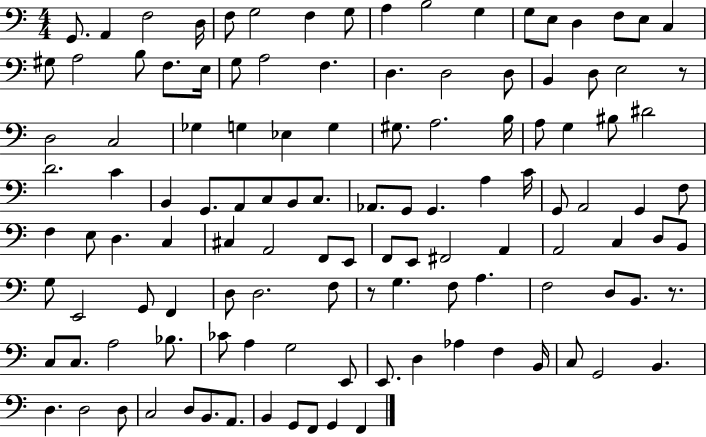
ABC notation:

X:1
T:
M:4/4
L:1/8
K:C clef=bass
G,,3/2 A,,2 F,4 D,/2 | F, G,4 F,2 G, | A,2 B,4 G,2 | G, E, D,2 F, E, C,2 |
^G, A,4 B, F,3/2 E,/2 | G, A,4 F,3 | D,3 D,4 D, | B,,2 D, E,4 z |
D,4 C,4 | _G,2 =G,2 _E,2 =G,2 | ^G,3/2 A,6 B,/2 | A, G,2 ^B, ^D4 |
D6 C2 | B,,2 G,,3/2 A,, C, B,, C,3/2 | _A,,3/2 G,, G,,3 =A,2 C/2 | G,, A,,4 G,,2 F, |
F,2 E, D,3 C,2 | ^C,2 A,,4 F,, E,, | F,, E,, ^F,,4 A,,2 | A,,4 C,2 D, B,, |
G, E,,4 G,, F,,2 | D, D,6 F, | z G,3 F, A,3 | F,4 D, B,,3/2 z3/2 |
C, C,3/2 A,4 _B,3/2 | _C A,2 G,4 E,, | E,,3/2 D,2 _A,2 F,2 B,,/2 | C, G,,4 B,,3 |
D,3 D,4 D, | C,4 D, B,,3/2 A,,3/2 | B,,2 G,, F,, G,,2 F,,2 |]